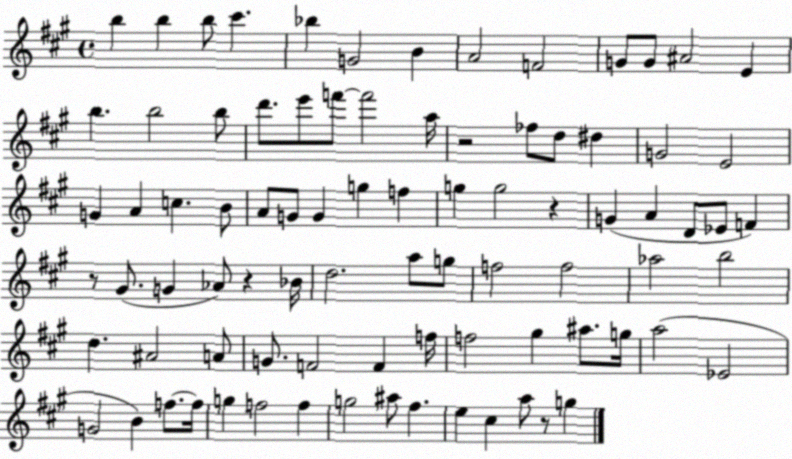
X:1
T:
M:C
L:1/8
K:A
b2 b2 b c'3 | _b2 =G4 =B2 | A4 =F4 | =G =G ^A4 E2 |
b3 b4 b | d'3/2 e' =f'- =f'4 a/2 | z4 _f d ^d2 | =G4 E4 |
=G2 A2 =c3 B | A =G =G2 =g2 =f2 | =g2 =g4 z2 | (=G2 A2 D _E =F2) |
z (G3/2 =G2 _A) z2 _B/2 | d6 a =g | =f4 =f4 | _a4 b4 |
d3 ^A4 =A | =G3/2 =F4 =F2 =f/2 | =f4 g2 ^a3/2 =g/2 | (a4 _E4 |
=G4 B2) =f3/2- =f/2 | =g2 =f4 =f2 | =g4 ^a f3 | e2 c2 a z =g2 |]